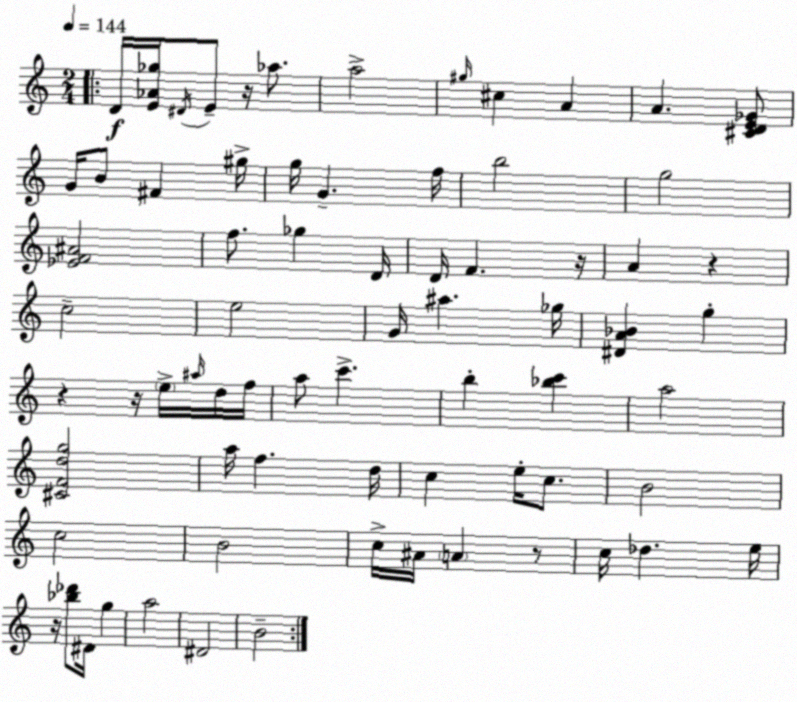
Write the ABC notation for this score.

X:1
T:
M:2/4
L:1/8
Q:1/4=144
K:C
|: !f!D/2 [E_A_g]/2 {/^D/2} !tenuto!E z/2 _a3/2 | !accent!a4 | {^g/2} ^c2 A2 | A3 [^CDE_G] |
G/2 B ^F2 !accent!^g/2 | g/2 !tenuto!G3 f/2 | b4 | g4 |
[_EF^A]4 | f3/2 _g2 D/2 | D/2 F3 z/2 | A2 z2 |
!tenuto!c4 | e4 | G/2 ^a3 _g/2 | [^DA_B]2 .g2 |
z2 z/2 !accent!e/2 {^a/2} d/2 f/2 | a !accent!c'3 | .b2 [_bc']2 | a4 |
[^CFdg]4 | a/2 f3 d/2 | c2 .e/2 c3/2 | B4 |
c4 | B4 | !accent!c/2 ^A/2 =A2 z | c/2 _d3 e/2 |
z/2 [_b_d'] ^D/2 g2 | a4 | ^D4 | !tenuto!B4 :|